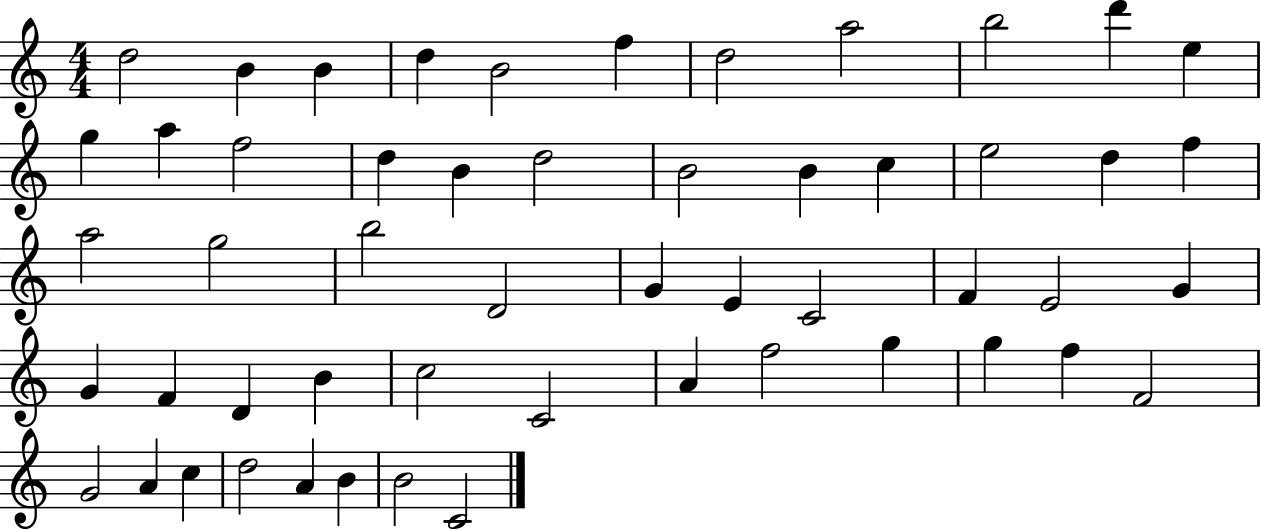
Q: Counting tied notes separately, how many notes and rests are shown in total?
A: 53